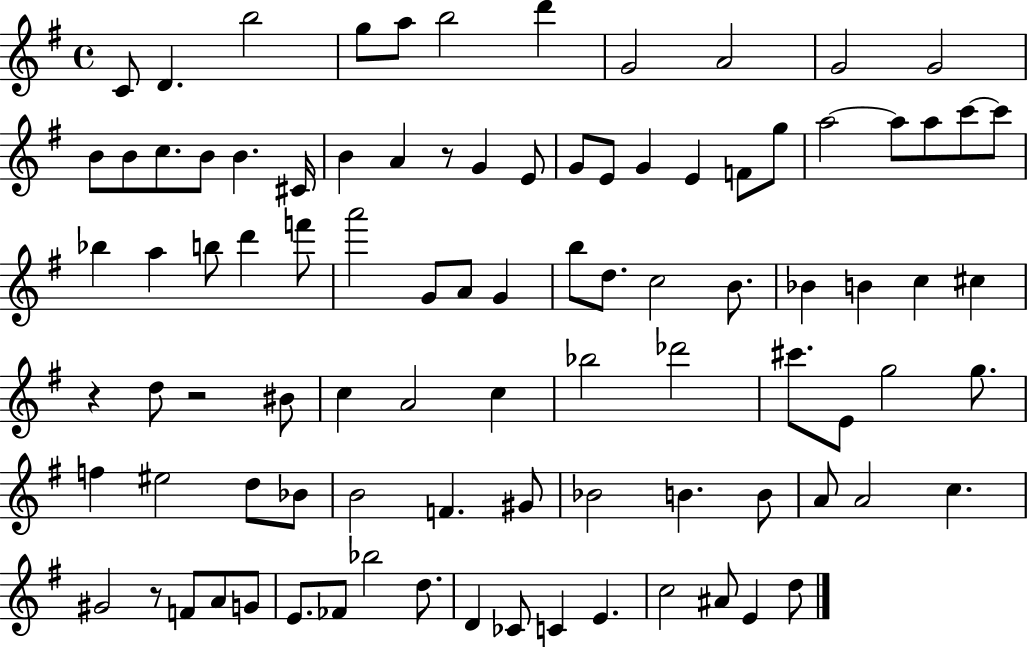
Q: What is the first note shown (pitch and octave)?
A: C4